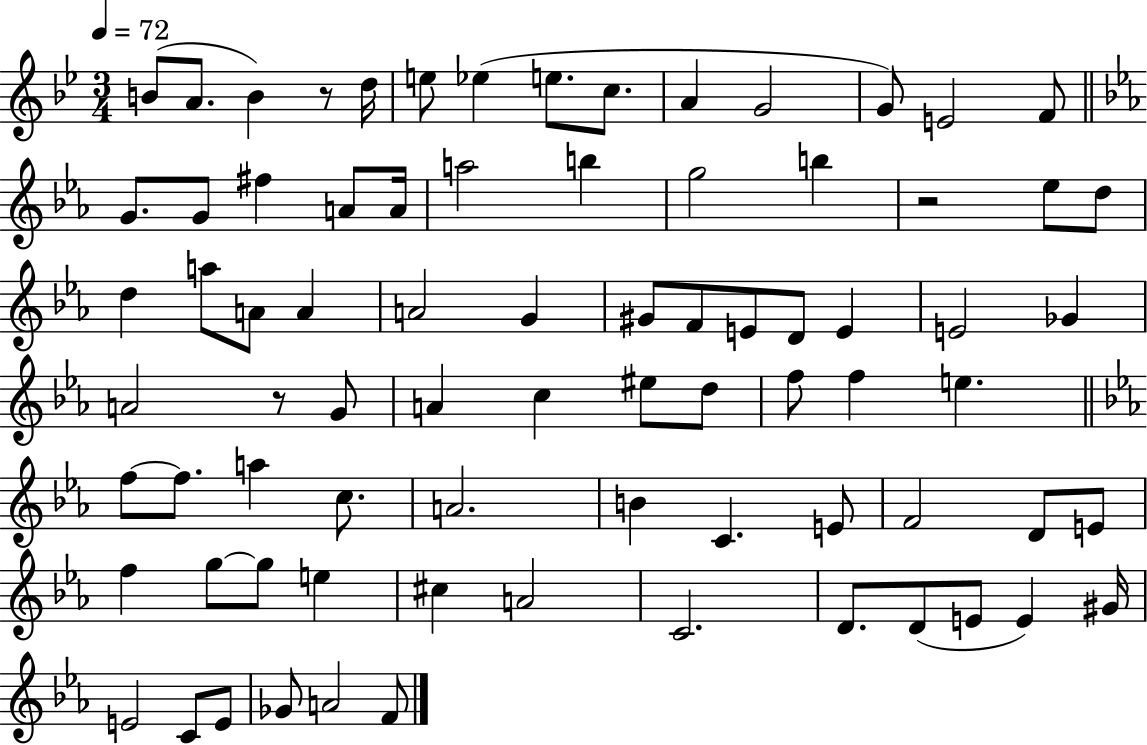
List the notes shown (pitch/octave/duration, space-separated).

B4/e A4/e. B4/q R/e D5/s E5/e Eb5/q E5/e. C5/e. A4/q G4/h G4/e E4/h F4/e G4/e. G4/e F#5/q A4/e A4/s A5/h B5/q G5/h B5/q R/h Eb5/e D5/e D5/q A5/e A4/e A4/q A4/h G4/q G#4/e F4/e E4/e D4/e E4/q E4/h Gb4/q A4/h R/e G4/e A4/q C5/q E#5/e D5/e F5/e F5/q E5/q. F5/e F5/e. A5/q C5/e. A4/h. B4/q C4/q. E4/e F4/h D4/e E4/e F5/q G5/e G5/e E5/q C#5/q A4/h C4/h. D4/e. D4/e E4/e E4/q G#4/s E4/h C4/e E4/e Gb4/e A4/h F4/e